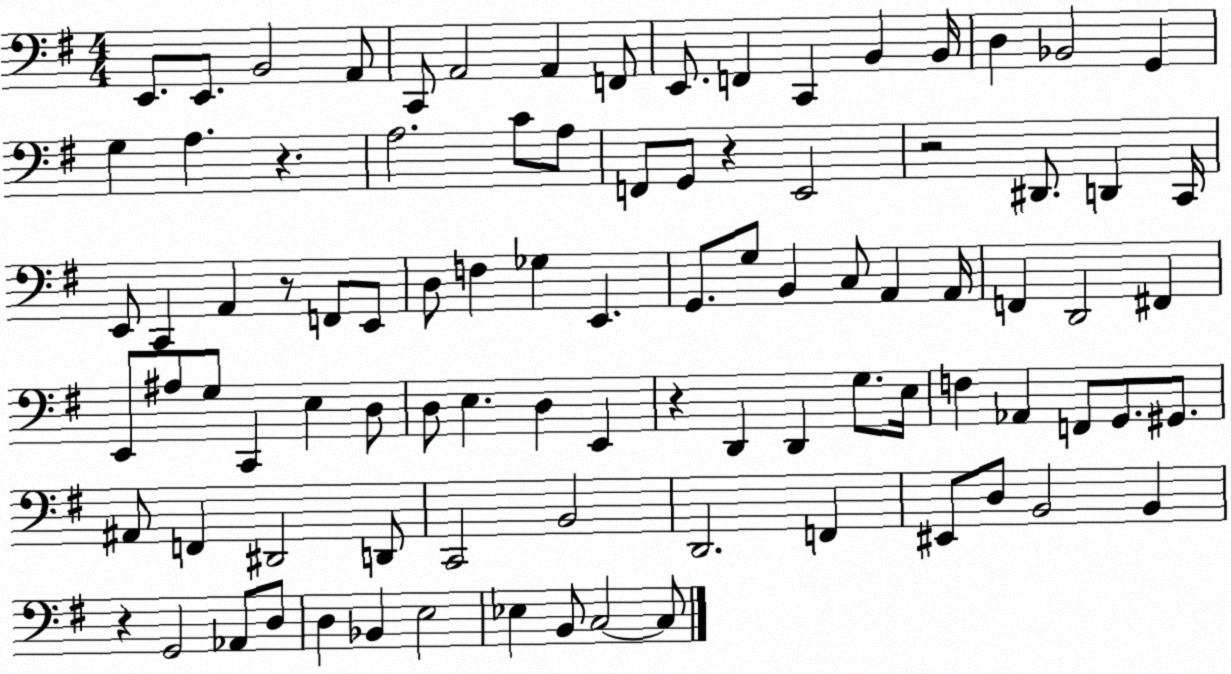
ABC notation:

X:1
T:
M:4/4
L:1/8
K:G clef=bass
E,,3/2 E,,3/2 B,,4 A,, | C,, A,,4 A,,2 =F,, | E,,3/2 =F,,2 C,,2 B,,2 B,,/2 | D,2 _B,,4 G,,2 |
G,2 A,3 z3 | A,6 C A, | =F,, G,, z2 E,,4 | z4 ^D,,3/2 =D,,2 C,,/2 |
E,, C,,2 A,,2 z =F,, E,, | D, =F,2 _G,2 E,,3 | G,,3/2 G, B,,2 C, A,,2 A,,/2 | =F,,2 D,,4 ^F,,2 |
E,, ^A, G, C,,2 E,2 D, | D, E,3 D,2 E,,2 | z2 D,,2 D,,2 G,3/2 E,/2 | =F,2 _A,,2 =F,, G,,3/2 ^G,,3/2 |
^A,, =F,,2 ^D,,4 =D,, | C,,4 B,,4 | D,,6 =F,,2 | ^E,, D, B,,4 B,,2 |
z2 G,,4 _A,, D, | D,2 _B,,2 E,4 | _E,2 B,, C,4- C, |]